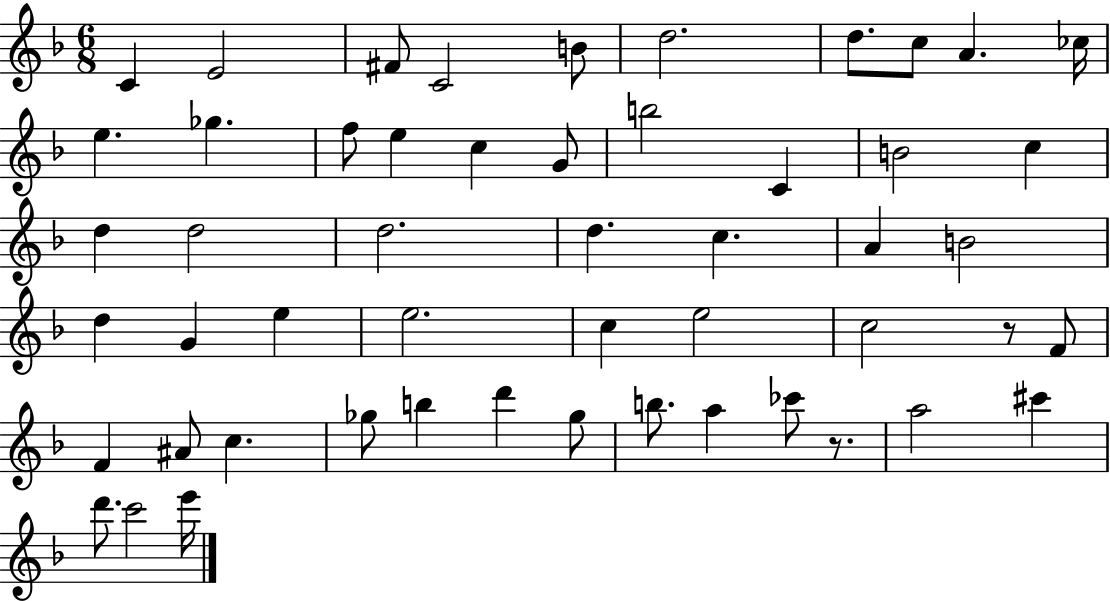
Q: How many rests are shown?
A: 2